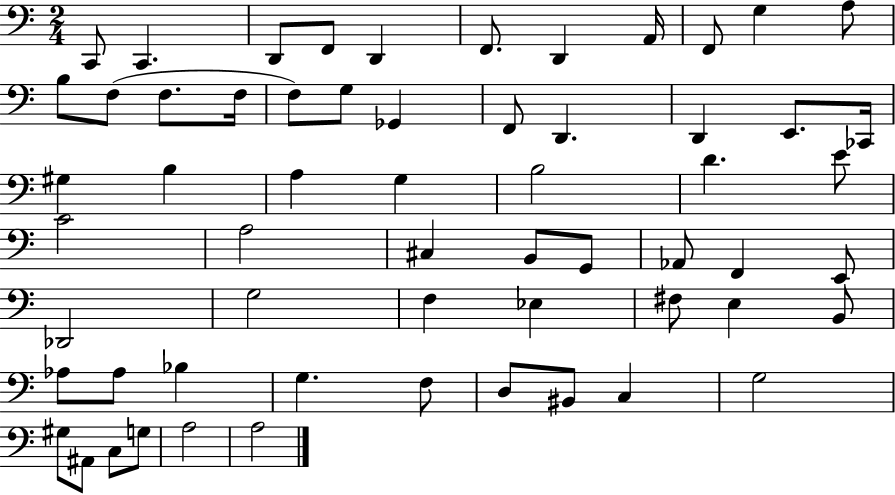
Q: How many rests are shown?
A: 0